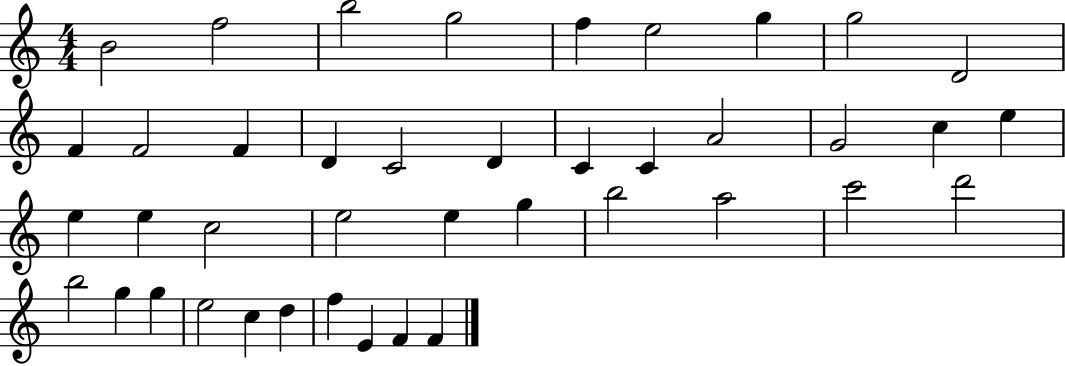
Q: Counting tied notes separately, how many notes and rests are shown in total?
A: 41